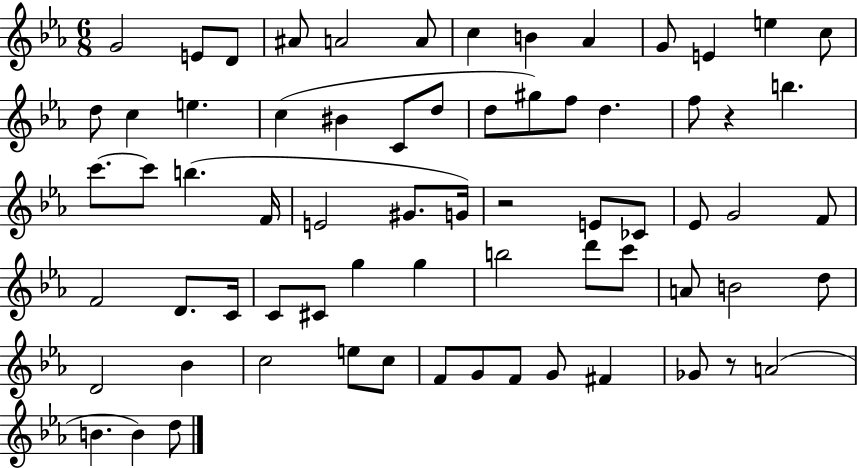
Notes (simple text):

G4/h E4/e D4/e A#4/e A4/h A4/e C5/q B4/q Ab4/q G4/e E4/q E5/q C5/e D5/e C5/q E5/q. C5/q B#4/q C4/e D5/e D5/e G#5/e F5/e D5/q. F5/e R/q B5/q. C6/e. C6/e B5/q. F4/s E4/h G#4/e. G4/s R/h E4/e Cb4/e Eb4/e G4/h F4/e F4/h D4/e. C4/s C4/e C#4/e G5/q G5/q B5/h D6/e C6/e A4/e B4/h D5/e D4/h Bb4/q C5/h E5/e C5/e F4/e G4/e F4/e G4/e F#4/q Gb4/e R/e A4/h B4/q. B4/q D5/e